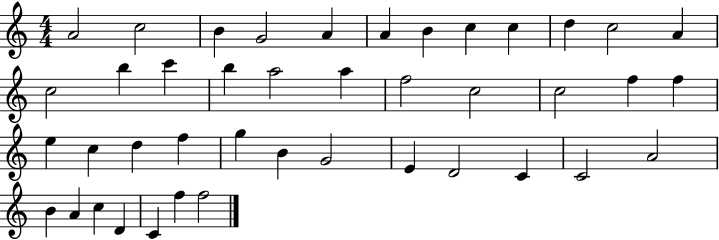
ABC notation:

X:1
T:
M:4/4
L:1/8
K:C
A4 c4 | B2 G4 A2 | A2 B2 c2 c2 | d2 c4 A2 |
c4 b2 c'2 | b2 a4 a2 | f4 c4 | c4 f2 f2 |
e2 c2 d2 f2 | g2 B2 G4 | E2 D4 C2 | C4 A4 |
B2 A2 c2 D2 | C2 f2 f4 |]